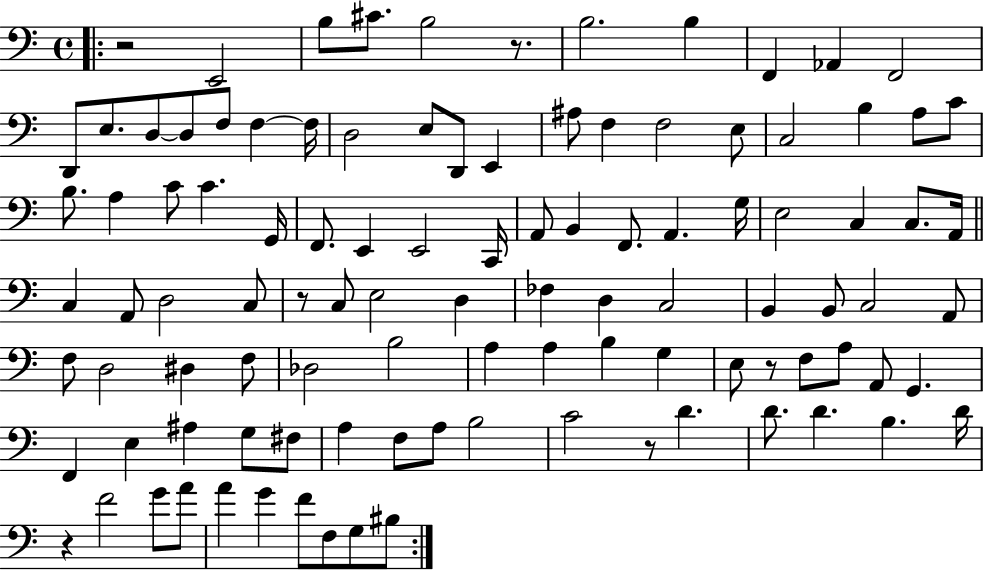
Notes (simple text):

R/h E2/h B3/e C#4/e. B3/h R/e. B3/h. B3/q F2/q Ab2/q F2/h D2/e E3/e. D3/e D3/e F3/e F3/q F3/s D3/h E3/e D2/e E2/q A#3/e F3/q F3/h E3/e C3/h B3/q A3/e C4/e B3/e. A3/q C4/e C4/q. G2/s F2/e. E2/q E2/h C2/s A2/e B2/q F2/e. A2/q. G3/s E3/h C3/q C3/e. A2/s C3/q A2/e D3/h C3/e R/e C3/e E3/h D3/q Fb3/q D3/q C3/h B2/q B2/e C3/h A2/e F3/e D3/h D#3/q F3/e Db3/h B3/h A3/q A3/q B3/q G3/q E3/e R/e F3/e A3/e A2/e G2/q. F2/q E3/q A#3/q G3/e F#3/e A3/q F3/e A3/e B3/h C4/h R/e D4/q. D4/e. D4/q. B3/q. D4/s R/q F4/h G4/e A4/e A4/q G4/q F4/e F3/e G3/e B#3/e